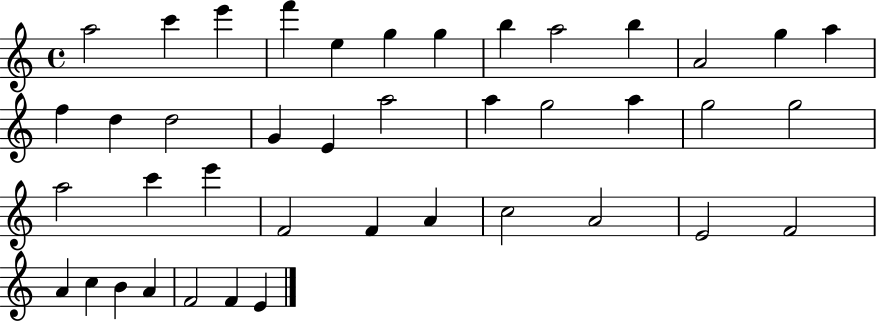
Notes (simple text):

A5/h C6/q E6/q F6/q E5/q G5/q G5/q B5/q A5/h B5/q A4/h G5/q A5/q F5/q D5/q D5/h G4/q E4/q A5/h A5/q G5/h A5/q G5/h G5/h A5/h C6/q E6/q F4/h F4/q A4/q C5/h A4/h E4/h F4/h A4/q C5/q B4/q A4/q F4/h F4/q E4/q